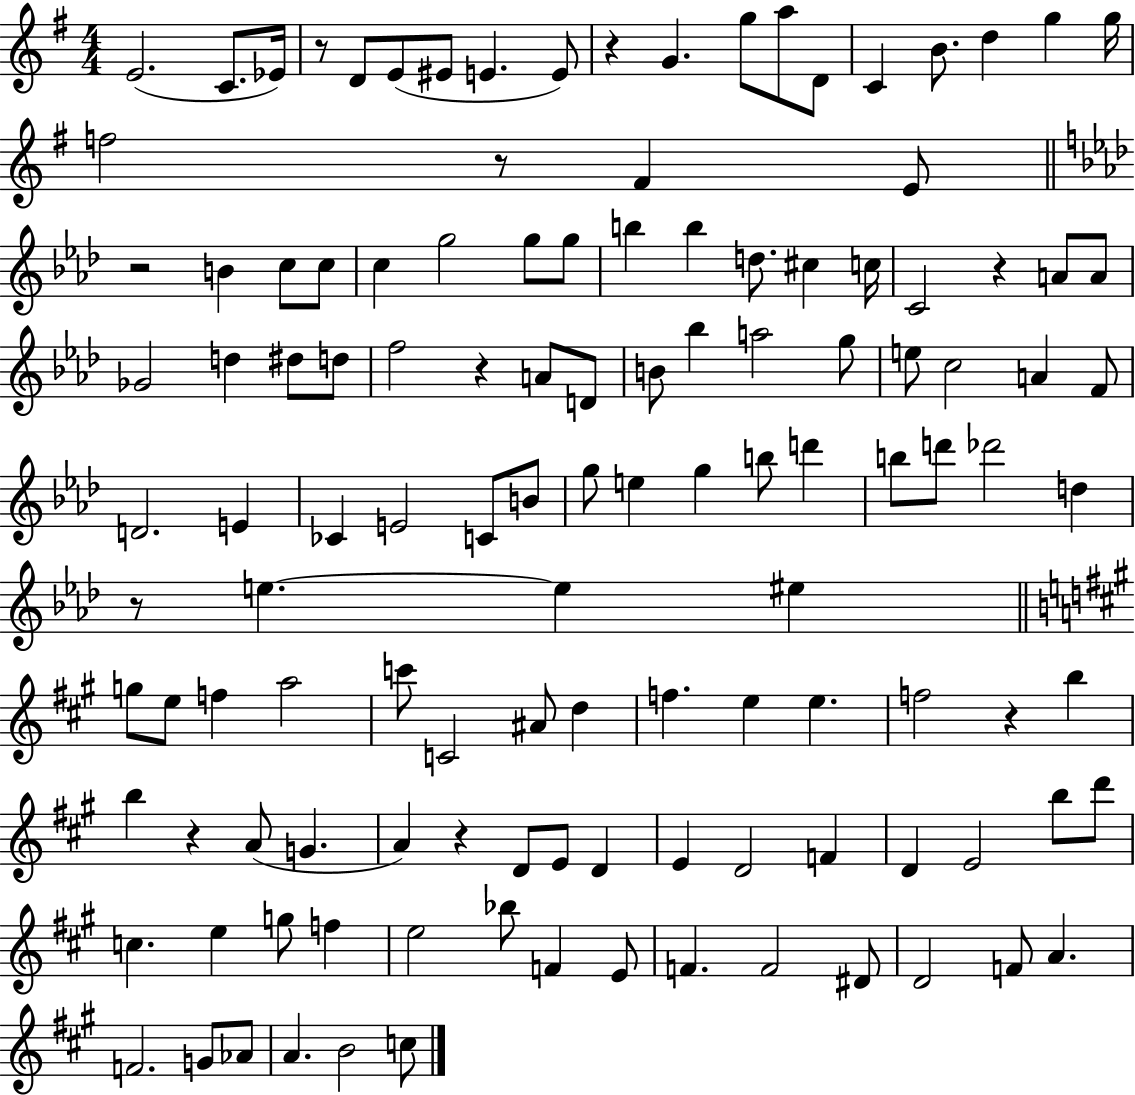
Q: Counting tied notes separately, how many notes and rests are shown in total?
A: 125